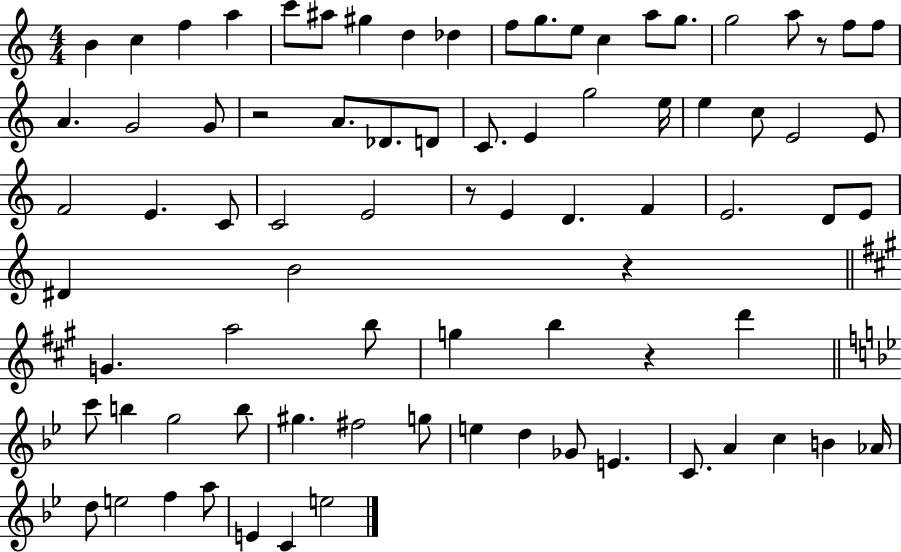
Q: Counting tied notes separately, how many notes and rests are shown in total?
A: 80